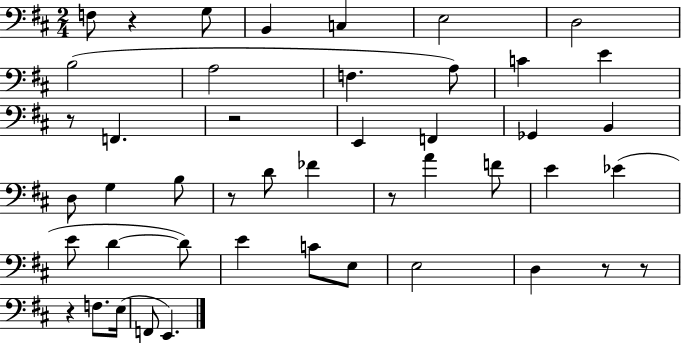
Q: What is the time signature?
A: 2/4